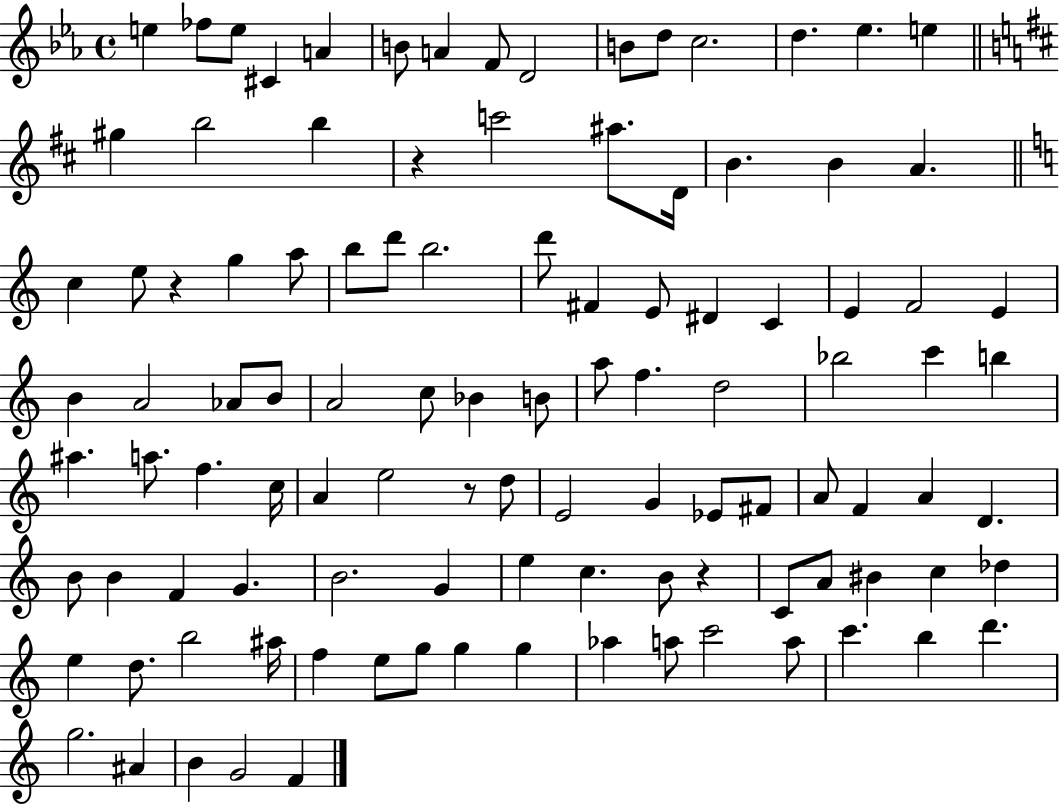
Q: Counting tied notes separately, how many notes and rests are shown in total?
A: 107